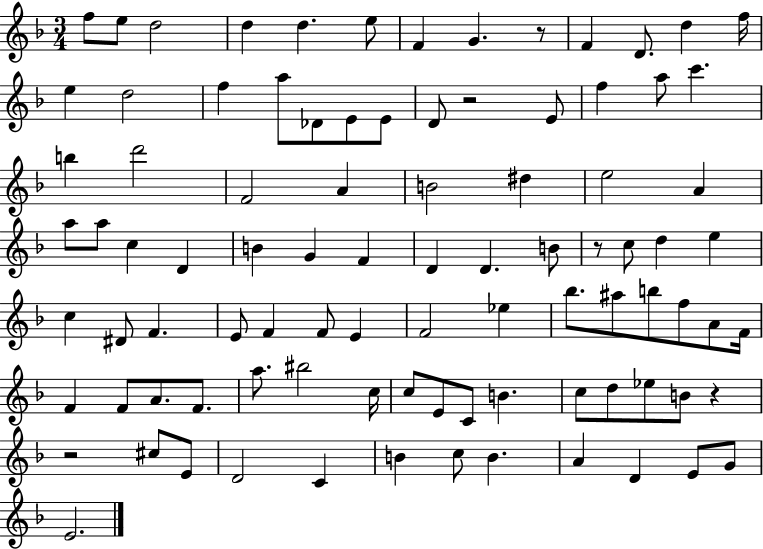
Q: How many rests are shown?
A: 5